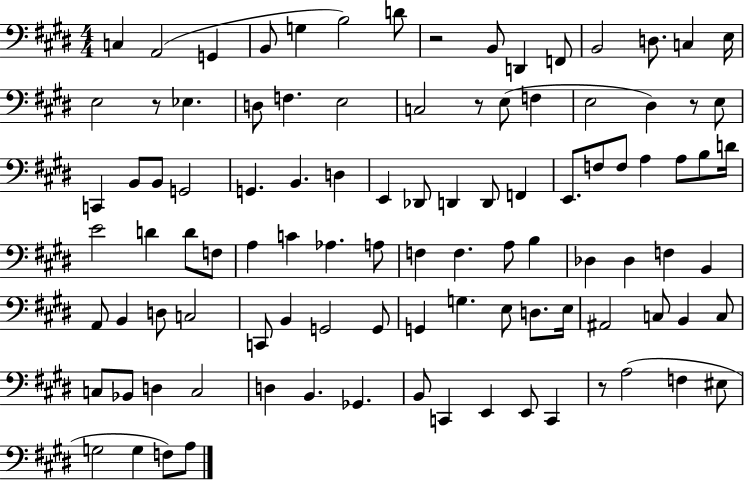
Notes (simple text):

C3/q A2/h G2/q B2/e G3/q B3/h D4/e R/h B2/e D2/q F2/e B2/h D3/e. C3/q E3/s E3/h R/e Eb3/q. D3/e F3/q. E3/h C3/h R/e E3/e F3/q E3/h D#3/q R/e E3/e C2/q B2/e B2/e G2/h G2/q. B2/q. D3/q E2/q Db2/e D2/q D2/e F2/q E2/e. F3/e F3/e A3/q A3/e B3/e D4/s E4/h D4/q D4/e F3/e A3/q C4/q Ab3/q. A3/e F3/q F3/q. A3/e B3/q Db3/q Db3/q F3/q B2/q A2/e B2/q D3/e C3/h C2/e B2/q G2/h G2/e G2/q G3/q. E3/e D3/e. E3/s A#2/h C3/e B2/q C3/e C3/e Bb2/e D3/q C3/h D3/q B2/q. Gb2/q. B2/e C2/q E2/q E2/e C2/q R/e A3/h F3/q E#3/e G3/h G3/q F3/e A3/e